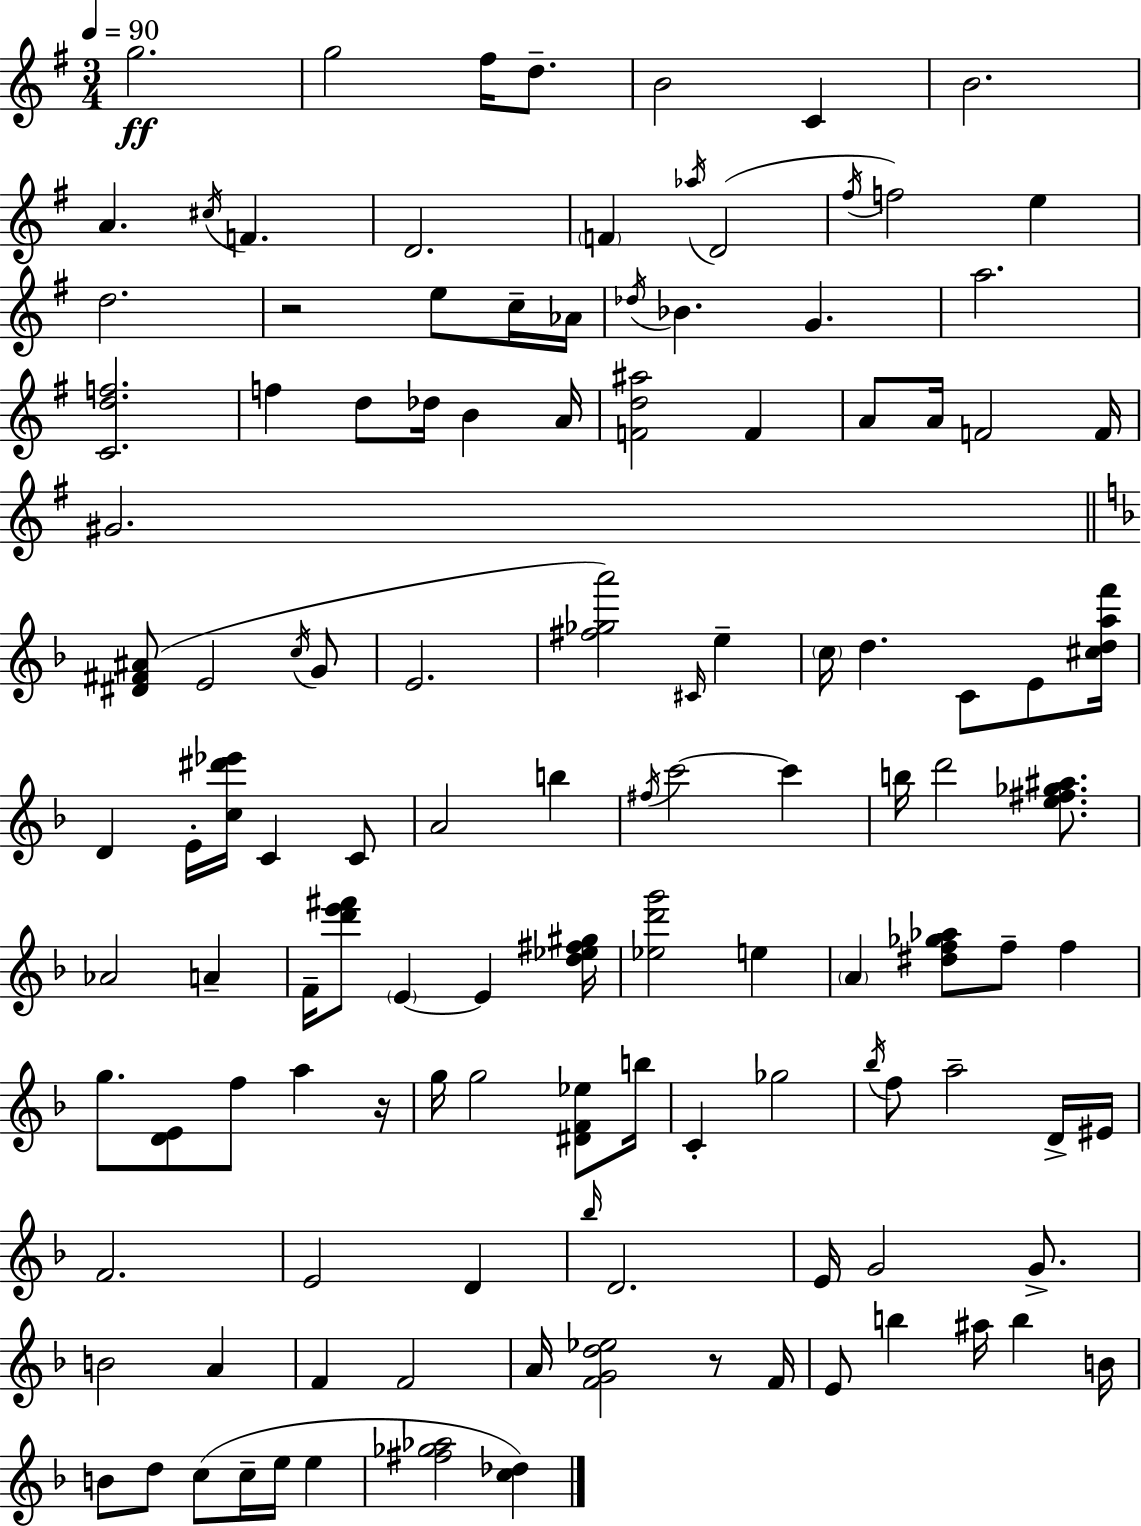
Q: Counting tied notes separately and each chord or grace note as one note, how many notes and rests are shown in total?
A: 123